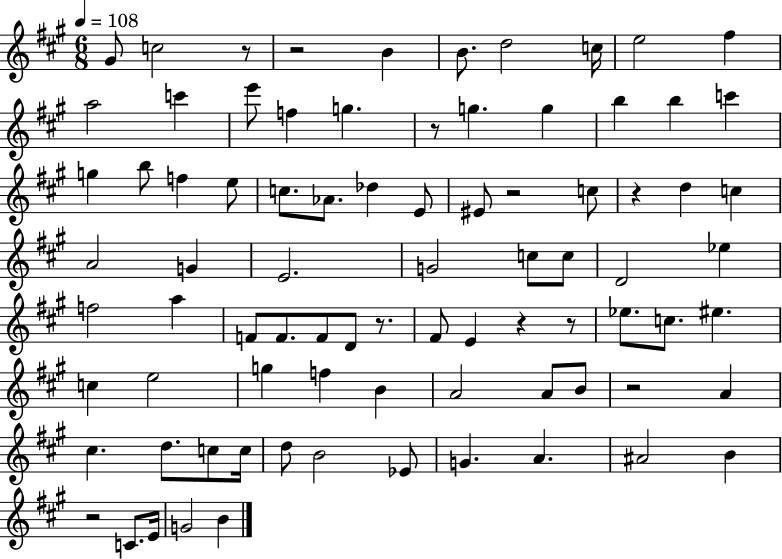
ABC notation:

X:1
T:
M:6/8
L:1/8
Q:1/4=108
K:A
G =c4 z | z4 B2 | B3/2 d4 =c/2 | e4 f2 |
a4 =c'2 | e' =f2 =g3 | z =g3 =g2 | b2 b2 =c'2 |
=g2 b =f2 e | =c3/2 _A3/2 _d2 E | ^E z4 =c | z2 d2 =c2 |
A4 =G2 | E6 | =G4 =c =c | D4 _e2 |
=f4 a2 | =F =F3/2 =F D z3/2 | F E2 z2 z | _e3/2 =c3/2 ^e3 |
=c2 e4 | =g2 =f2 B2 | A4 A B | z4 A2 |
c3 d3/2 =c =c/2 | d B4 _E | =G3 A3 | ^A4 B2 |
z4 =C3/2 E/2 | =G4 B2 |]